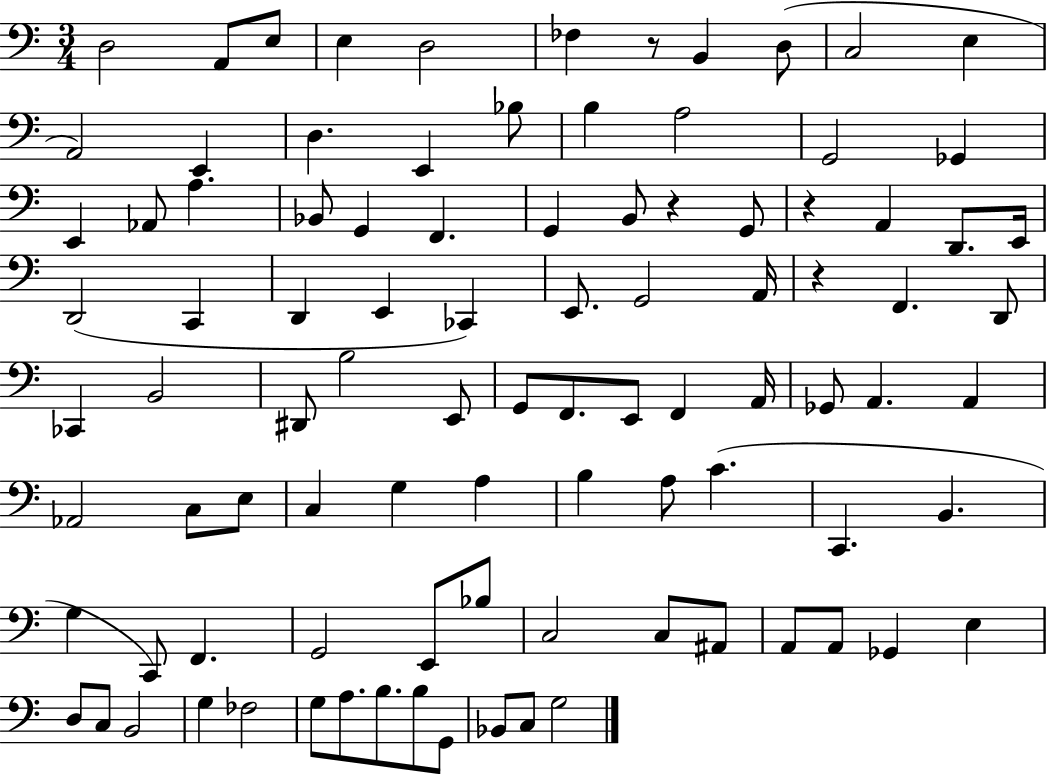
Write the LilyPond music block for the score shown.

{
  \clef bass
  \numericTimeSignature
  \time 3/4
  \key c \major
  d2 a,8 e8 | e4 d2 | fes4 r8 b,4 d8( | c2 e4 | \break a,2) e,4 | d4. e,4 bes8 | b4 a2 | g,2 ges,4 | \break e,4 aes,8 a4. | bes,8 g,4 f,4. | g,4 b,8 r4 g,8 | r4 a,4 d,8. e,16 | \break d,2( c,4 | d,4 e,4 ces,4) | e,8. g,2 a,16 | r4 f,4. d,8 | \break ces,4 b,2 | dis,8 b2 e,8 | g,8 f,8. e,8 f,4 a,16 | ges,8 a,4. a,4 | \break aes,2 c8 e8 | c4 g4 a4 | b4 a8 c'4.( | c,4. b,4. | \break g4 c,8) f,4. | g,2 e,8 bes8 | c2 c8 ais,8 | a,8 a,8 ges,4 e4 | \break d8 c8 b,2 | g4 fes2 | g8 a8. b8. b8 g,8 | bes,8 c8 g2 | \break \bar "|."
}